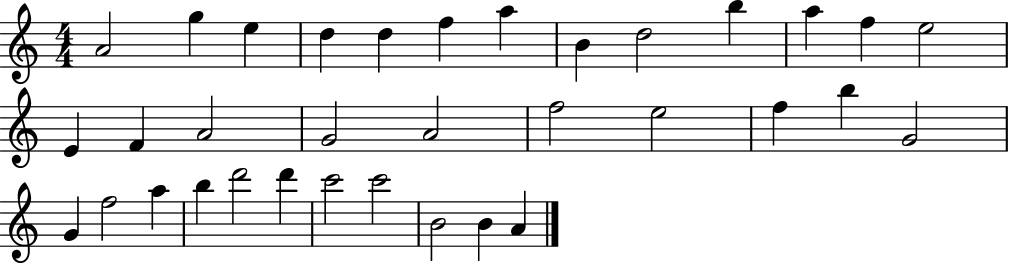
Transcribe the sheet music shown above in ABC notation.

X:1
T:
M:4/4
L:1/8
K:C
A4 g2 e2 | d2 d2 f2 a2 | B2 d4 b2 | a2 f2 e4 |
E2 F2 A4 | G4 A4 | f4 e4 | f2 b2 G4 |
G2 f4 a2 | b2 d'4 d'2 | c'4 c'4 | B4 B2 A2 |]